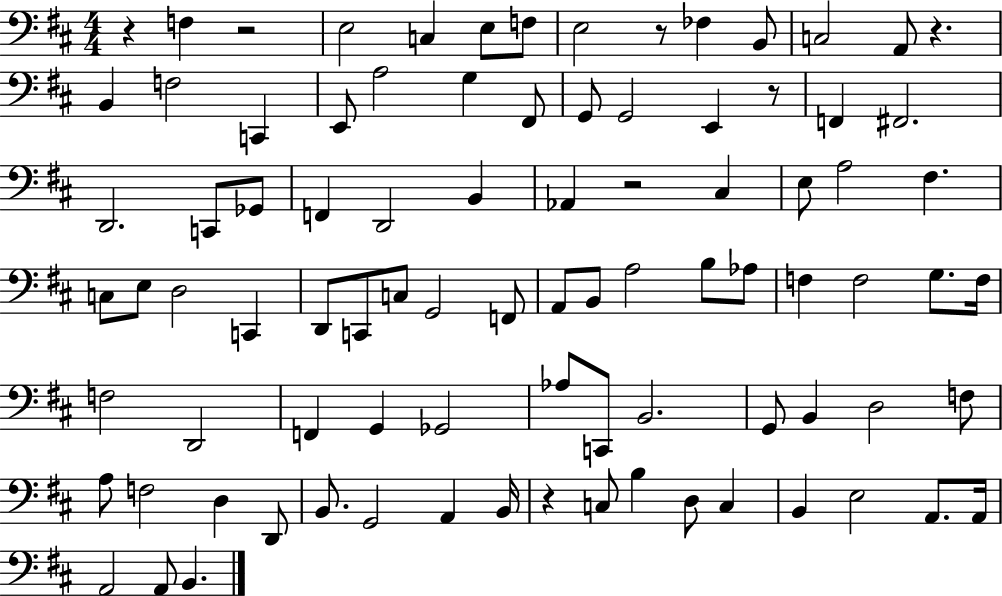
X:1
T:
M:4/4
L:1/8
K:D clef=bass
z2 =F,2 z4 | E,4 =C,2 E, =F, | E,4 z _F,2 B,, | =C,4 A,, z3 |
B,,2 =F,4 =C,,2 | E,, A,4 G,2 F,, | G,, G,,4 E,,2 z | =F,,2 ^F,,6 |
D,,6 =C,, _G,, | =F,,2 D,,4 B,,2 | _A,,2 z4 C,2 | E, A,4 F,3 |
=C, E, D,4 =C,,2 | D,, =C,, =C, G,,4 =F,, | A,, B,, A,4 B, _A, | =F,2 =F,4 G,3/2 =F,/2 |
=F,4 D,,4 | =F,,2 G,,2 _G,,4 | _A, =C,, B,,6 | G,, B,,2 D,4 =F, |
A, =F,4 D,2 D,, | B,,3/2 G,,4 A,,2 B,,/2 | z2 =C, B,2 D, =C,2 | B,,2 E,4 A,,3/2 A,,/2 |
A,,4 A,, B,,3 |]